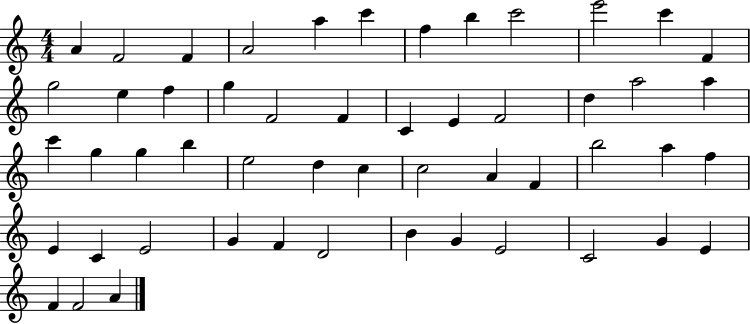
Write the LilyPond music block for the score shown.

{
  \clef treble
  \numericTimeSignature
  \time 4/4
  \key c \major
  a'4 f'2 f'4 | a'2 a''4 c'''4 | f''4 b''4 c'''2 | e'''2 c'''4 f'4 | \break g''2 e''4 f''4 | g''4 f'2 f'4 | c'4 e'4 f'2 | d''4 a''2 a''4 | \break c'''4 g''4 g''4 b''4 | e''2 d''4 c''4 | c''2 a'4 f'4 | b''2 a''4 f''4 | \break e'4 c'4 e'2 | g'4 f'4 d'2 | b'4 g'4 e'2 | c'2 g'4 e'4 | \break f'4 f'2 a'4 | \bar "|."
}